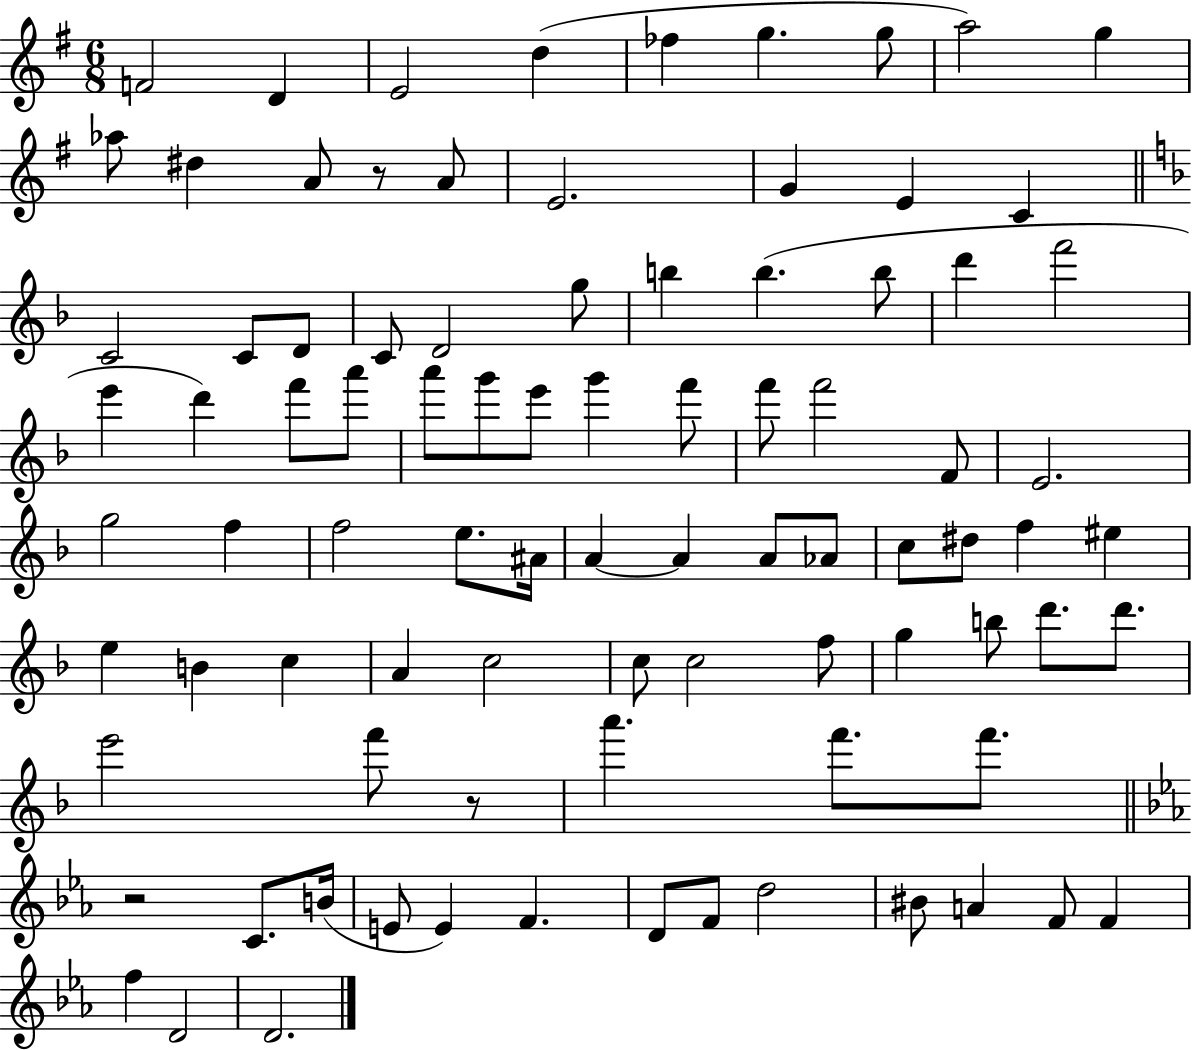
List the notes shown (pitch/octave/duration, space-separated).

F4/h D4/q E4/h D5/q Fb5/q G5/q. G5/e A5/h G5/q Ab5/e D#5/q A4/e R/e A4/e E4/h. G4/q E4/q C4/q C4/h C4/e D4/e C4/e D4/h G5/e B5/q B5/q. B5/e D6/q F6/h E6/q D6/q F6/e A6/e A6/e G6/e E6/e G6/q F6/e F6/e F6/h F4/e E4/h. G5/h F5/q F5/h E5/e. A#4/s A4/q A4/q A4/e Ab4/e C5/e D#5/e F5/q E#5/q E5/q B4/q C5/q A4/q C5/h C5/e C5/h F5/e G5/q B5/e D6/e. D6/e. E6/h F6/e R/e A6/q. F6/e. F6/e. R/h C4/e. B4/s E4/e E4/q F4/q. D4/e F4/e D5/h B#4/e A4/q F4/e F4/q F5/q D4/h D4/h.